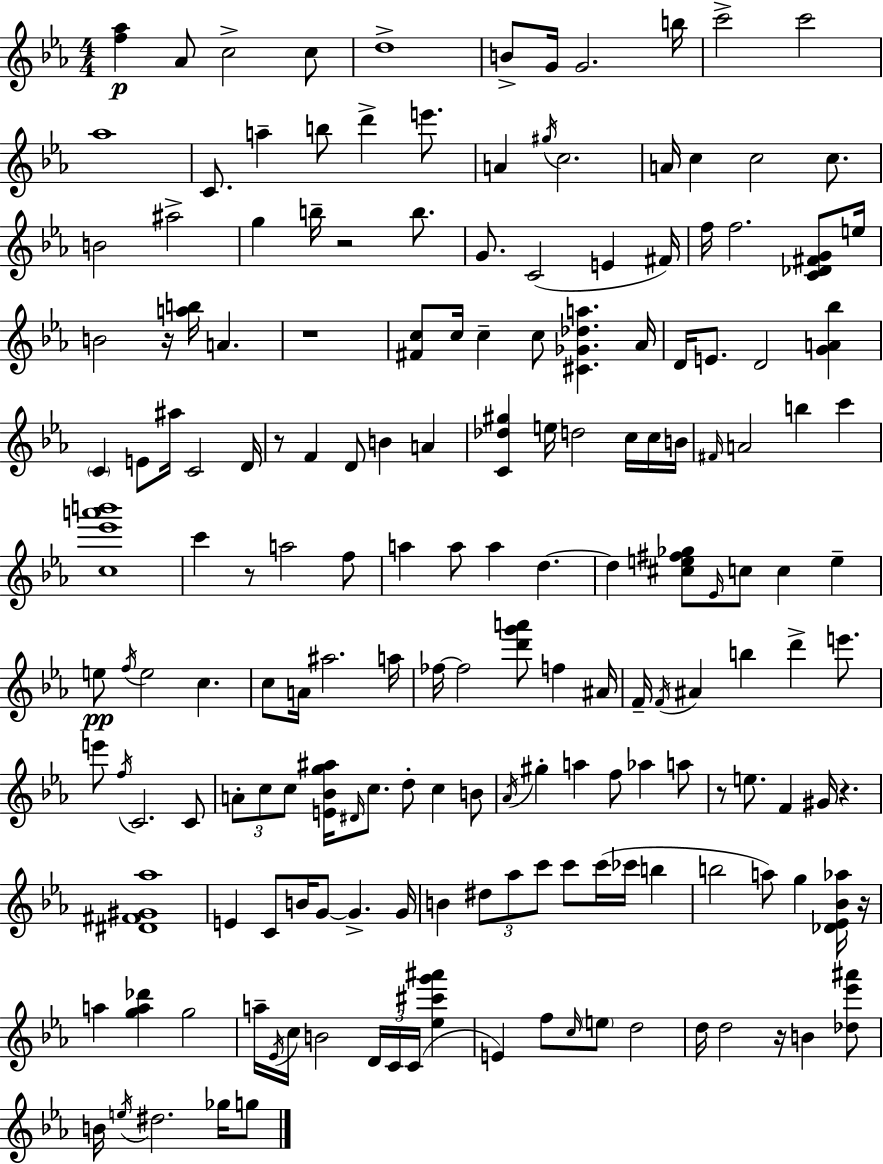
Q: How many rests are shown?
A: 9